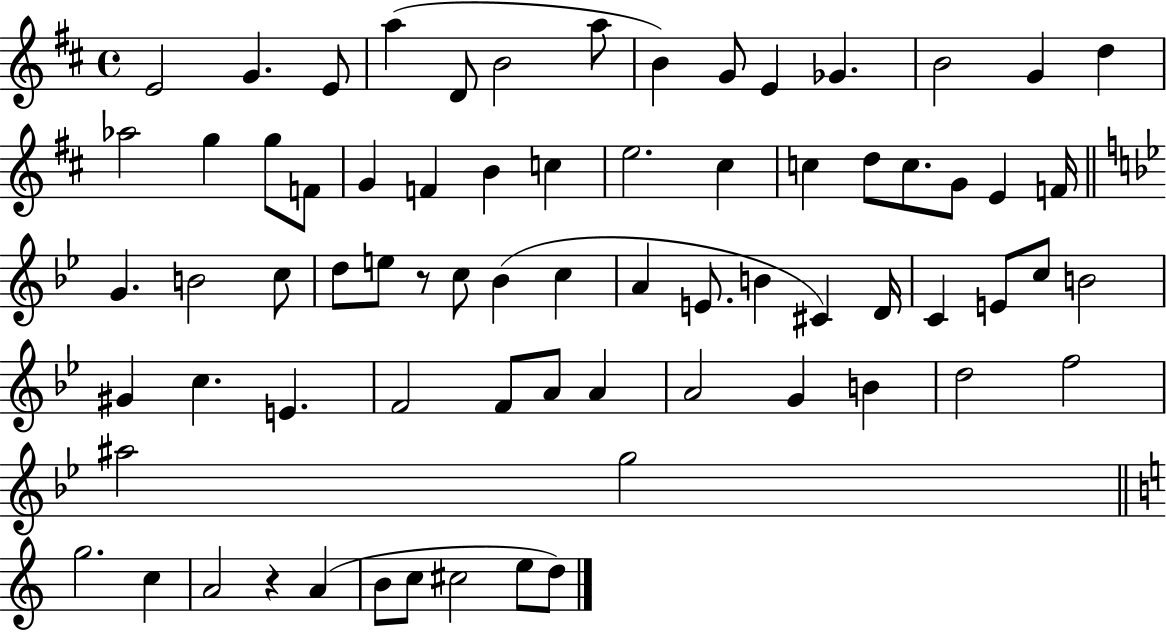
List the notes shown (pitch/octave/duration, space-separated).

E4/h G4/q. E4/e A5/q D4/e B4/h A5/e B4/q G4/e E4/q Gb4/q. B4/h G4/q D5/q Ab5/h G5/q G5/e F4/e G4/q F4/q B4/q C5/q E5/h. C#5/q C5/q D5/e C5/e. G4/e E4/q F4/s G4/q. B4/h C5/e D5/e E5/e R/e C5/e Bb4/q C5/q A4/q E4/e. B4/q C#4/q D4/s C4/q E4/e C5/e B4/h G#4/q C5/q. E4/q. F4/h F4/e A4/e A4/q A4/h G4/q B4/q D5/h F5/h A#5/h G5/h G5/h. C5/q A4/h R/q A4/q B4/e C5/e C#5/h E5/e D5/e